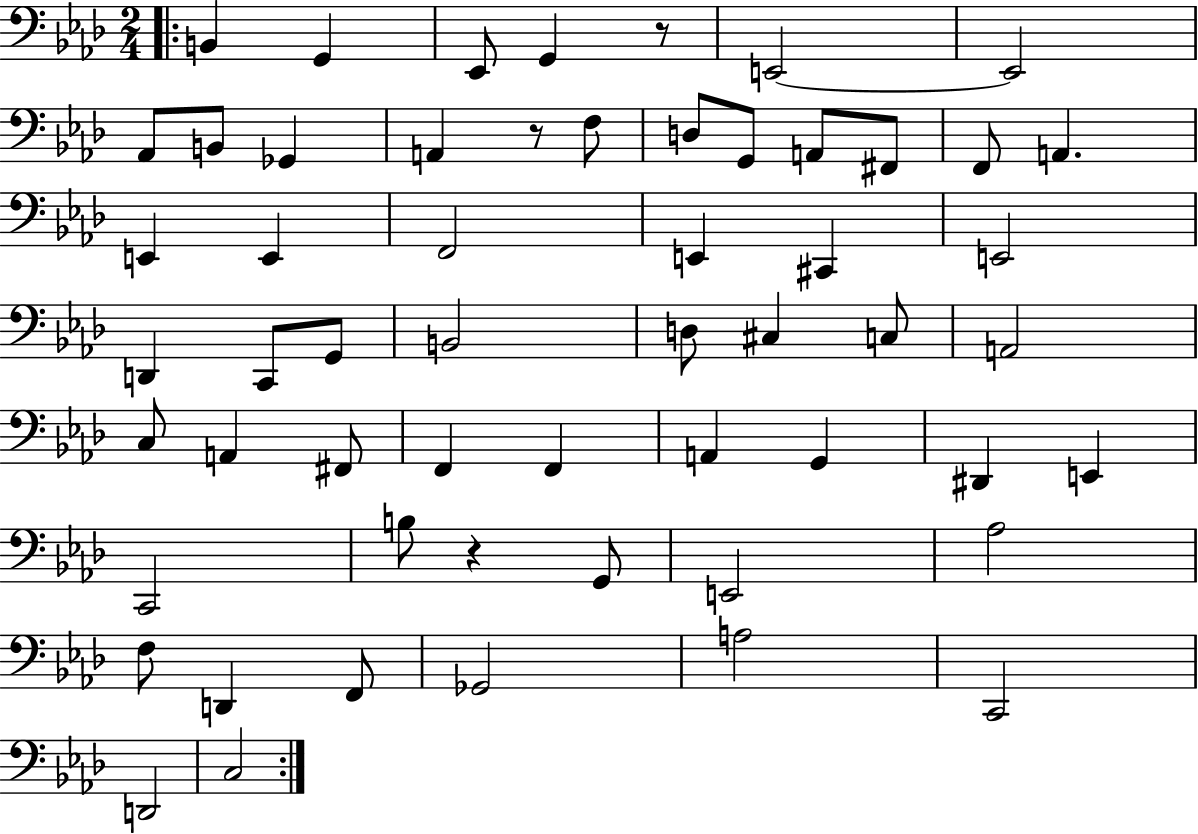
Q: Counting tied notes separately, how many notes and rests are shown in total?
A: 56